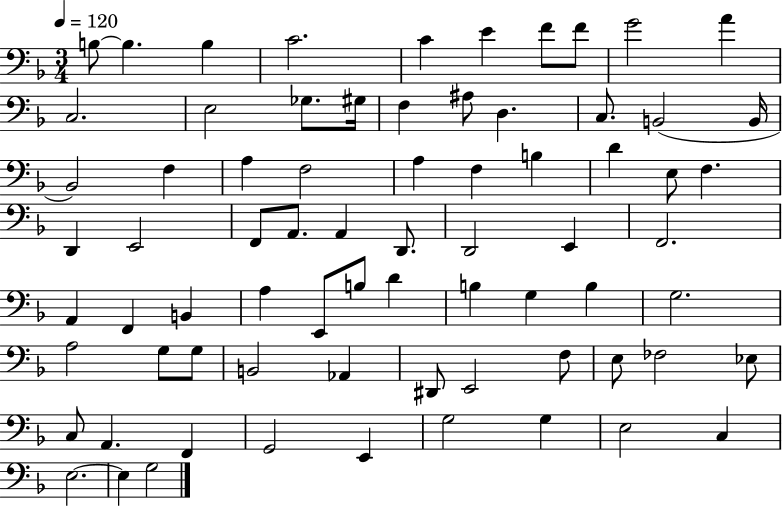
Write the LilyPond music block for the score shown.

{
  \clef bass
  \numericTimeSignature
  \time 3/4
  \key f \major
  \tempo 4 = 120
  b8~ b4. b4 | c'2. | c'4 e'4 f'8 f'8 | g'2 a'4 | \break c2. | e2 ges8. gis16 | f4 ais8 d4. | c8. b,2( b,16 | \break bes,2) f4 | a4 f2 | a4 f4 b4 | d'4 e8 f4. | \break d,4 e,2 | f,8 a,8. a,4 d,8. | d,2 e,4 | f,2. | \break a,4 f,4 b,4 | a4 e,8 b8 d'4 | b4 g4 b4 | g2. | \break a2 g8 g8 | b,2 aes,4 | dis,8 e,2 f8 | e8 fes2 ees8 | \break c8 a,4. f,4 | g,2 e,4 | g2 g4 | e2 c4 | \break e2.~ | e4 g2 | \bar "|."
}